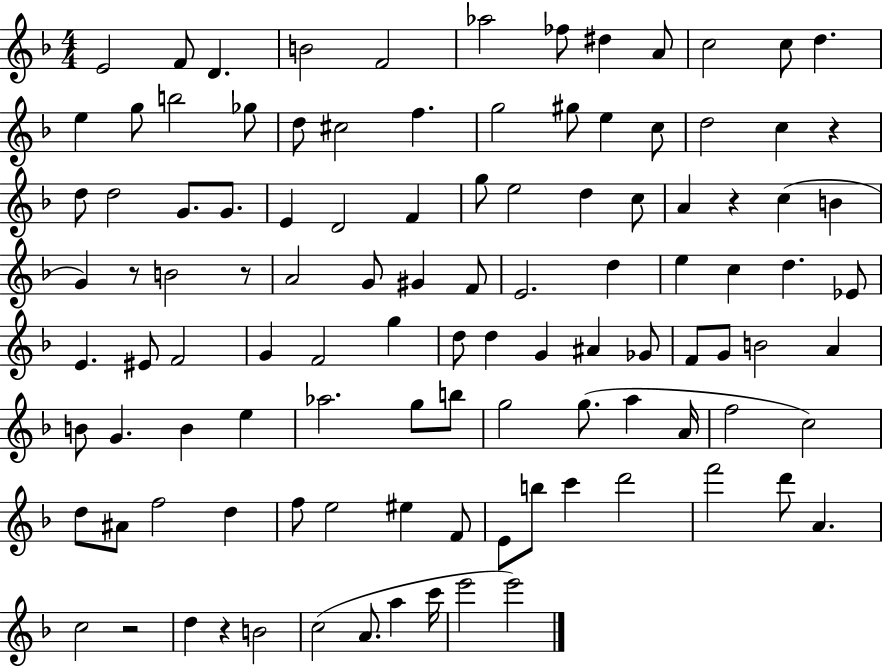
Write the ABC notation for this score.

X:1
T:
M:4/4
L:1/8
K:F
E4 F D3 | =B4 F4 | _a4 _f ^d2 =A | c4 c d3 |
e2 g =b4 _g | d ^c4 f3 | g4 ^g e2 c | d4 c2 z2 |
d d4 G3/2 G3/2 | E2 D4 F2 | g e4 d2 c | A2 z2 (c2 =B2 |
G2) z =B4 z | A4 G ^G2 F | E6 d2 | e2 c2 d3 _E |
E3 ^E F4 | G2 F4 g2 | d d2 G2 ^A2 _G | F G =B4 A2 |
=B G3 =B2 e2 | _a6 g =b | g4 (g3/2 a2 A/2 | f4 c4) |
d ^A f4 d2 | f e4 ^e2 F | E =b c'2 d'4 | f'4 d' A3 |
c4 z4 | d2 z2 =B4 | (c4 A3/2 a2 c'/2 | e'4 e'4) |]